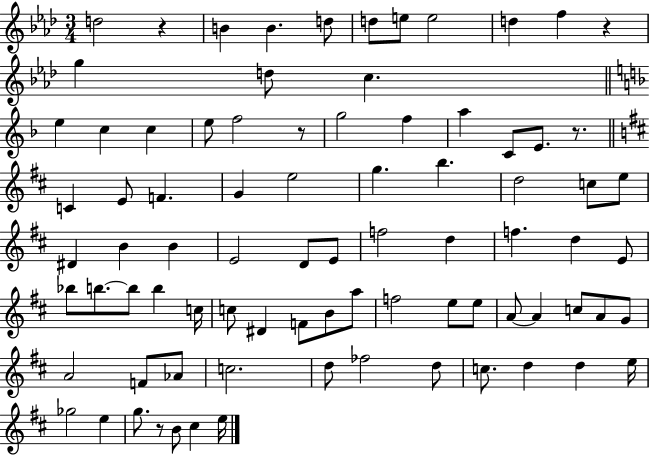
{
  \clef treble
  \numericTimeSignature
  \time 3/4
  \key aes \major
  d''2 r4 | b'4 b'4. d''8 | d''8 e''8 e''2 | d''4 f''4 r4 | \break g''4 d''8 c''4. | \bar "||" \break \key d \minor e''4 c''4 c''4 | e''8 f''2 r8 | g''2 f''4 | a''4 c'8 e'8. r8. | \break \bar "||" \break \key d \major c'4 e'8 f'4. | g'4 e''2 | g''4. b''4. | d''2 c''8 e''8 | \break dis'4 b'4 b'4 | e'2 d'8 e'8 | f''2 d''4 | f''4. d''4 e'8 | \break bes''8 b''8.~ b''8 b''4 c''16 | c''8 dis'4 f'8 b'8 a''8 | f''2 e''8 e''8 | a'8~ a'4 c''8 a'8 g'8 | \break a'2 f'8 aes'8 | c''2. | d''8 fes''2 d''8 | c''8. d''4 d''4 e''16 | \break ges''2 e''4 | g''8. r8 b'8 cis''4 e''16 | \bar "|."
}